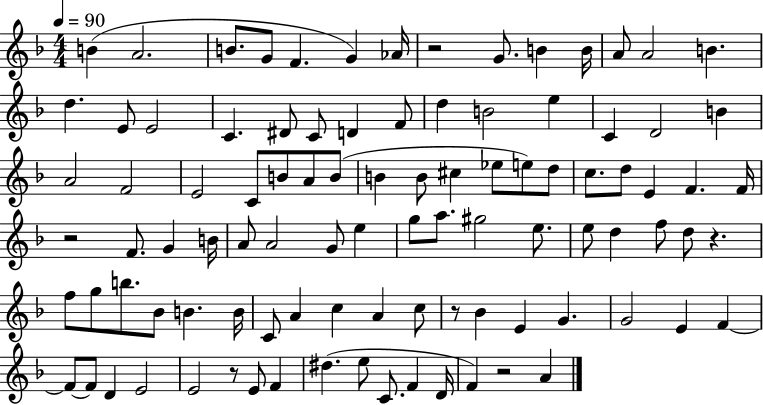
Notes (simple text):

B4/q A4/h. B4/e. G4/e F4/q. G4/q Ab4/s R/h G4/e. B4/q B4/s A4/e A4/h B4/q. D5/q. E4/e E4/h C4/q. D#4/e C4/e D4/q F4/e D5/q B4/h E5/q C4/q D4/h B4/q A4/h F4/h E4/h C4/e B4/e A4/e B4/e B4/q B4/e C#5/q Eb5/e E5/e D5/e C5/e. D5/e E4/q F4/q. F4/s R/h F4/e. G4/q B4/s A4/e A4/h G4/e E5/q G5/e A5/e. G#5/h E5/e. E5/e D5/q F5/e D5/e R/q. F5/e G5/e B5/e. Bb4/e B4/q. B4/s C4/e A4/q C5/q A4/q C5/e R/e Bb4/q E4/q G4/q. G4/h E4/q F4/q F4/e F4/e D4/q E4/h E4/h R/e E4/e F4/q D#5/q. E5/e C4/e. F4/q D4/s F4/q R/h A4/q